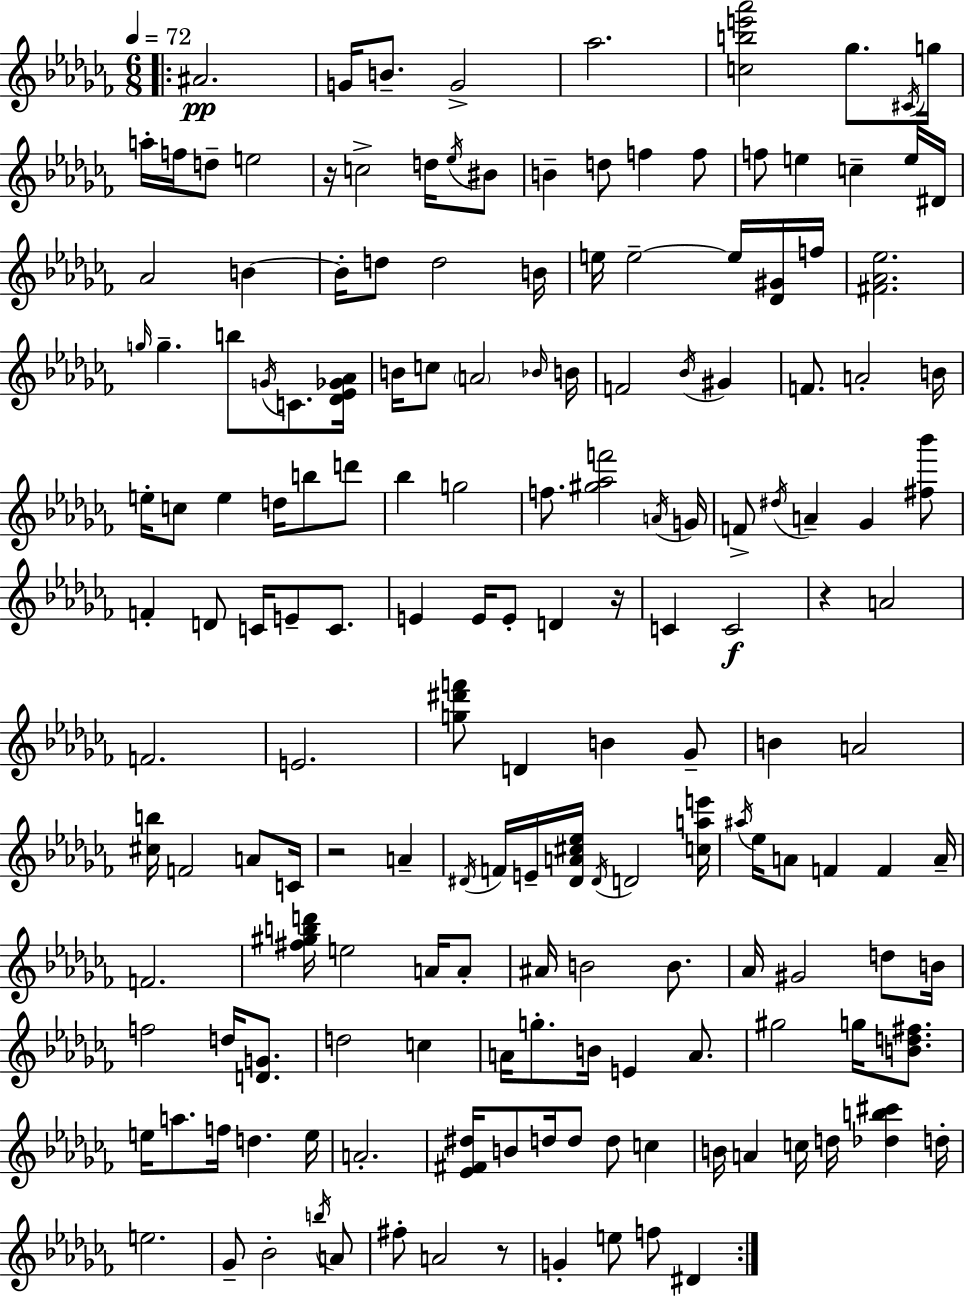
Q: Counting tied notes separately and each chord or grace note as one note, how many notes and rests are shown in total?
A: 169